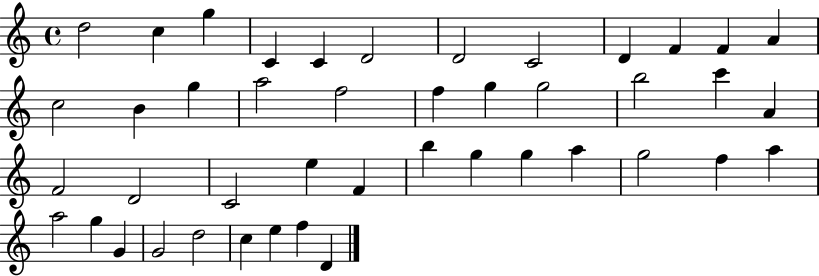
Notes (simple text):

D5/h C5/q G5/q C4/q C4/q D4/h D4/h C4/h D4/q F4/q F4/q A4/q C5/h B4/q G5/q A5/h F5/h F5/q G5/q G5/h B5/h C6/q A4/q F4/h D4/h C4/h E5/q F4/q B5/q G5/q G5/q A5/q G5/h F5/q A5/q A5/h G5/q G4/q G4/h D5/h C5/q E5/q F5/q D4/q